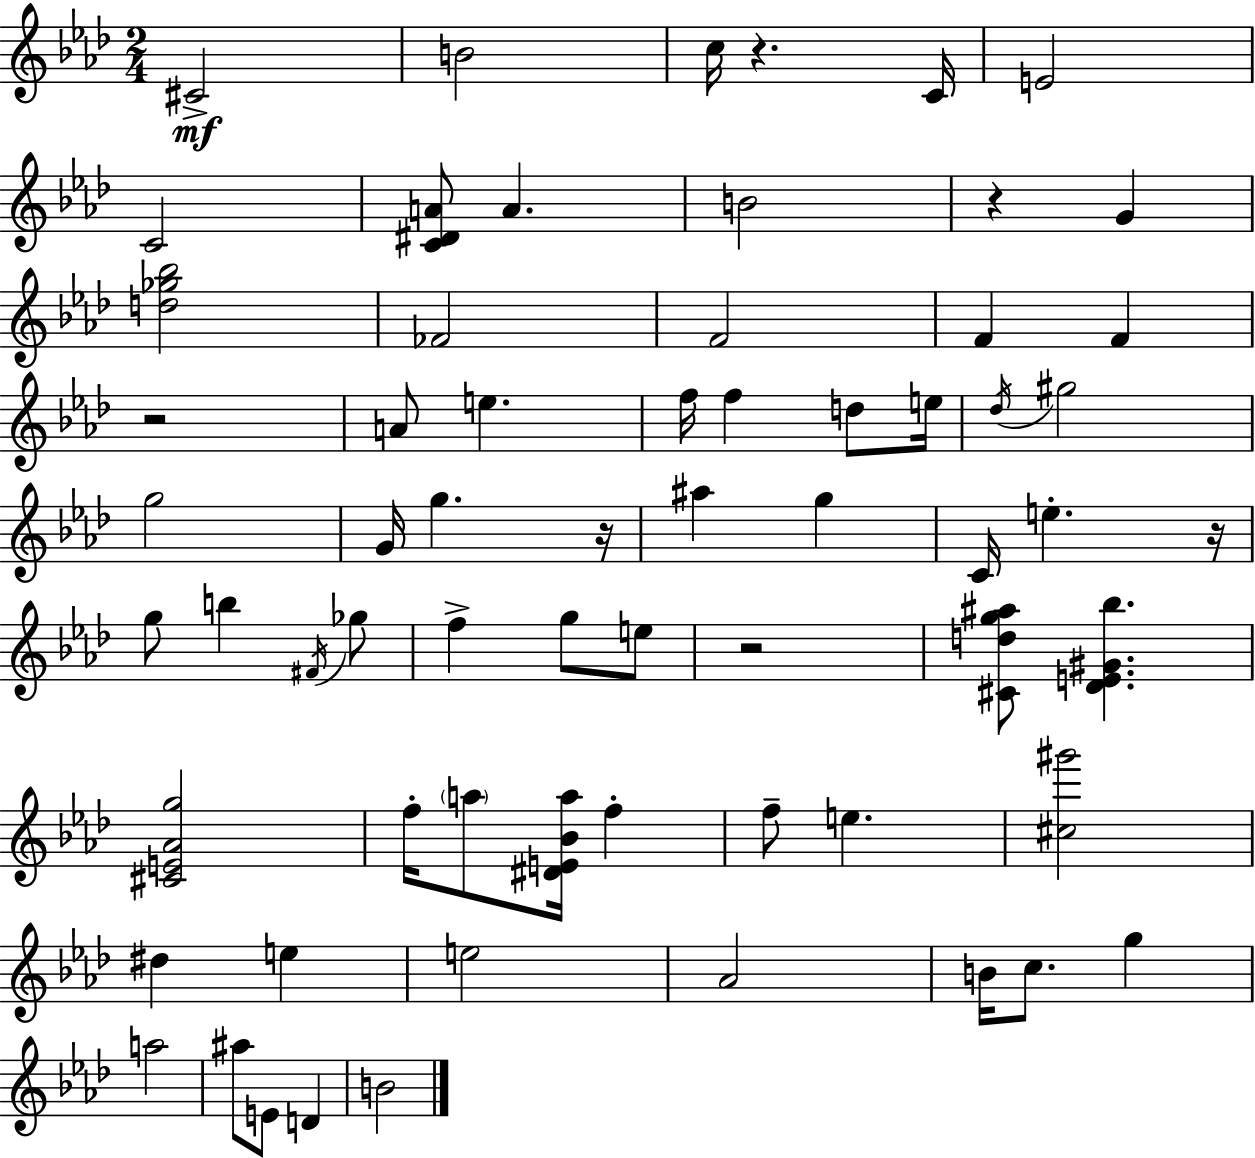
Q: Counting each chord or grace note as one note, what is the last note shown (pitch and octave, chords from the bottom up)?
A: B4